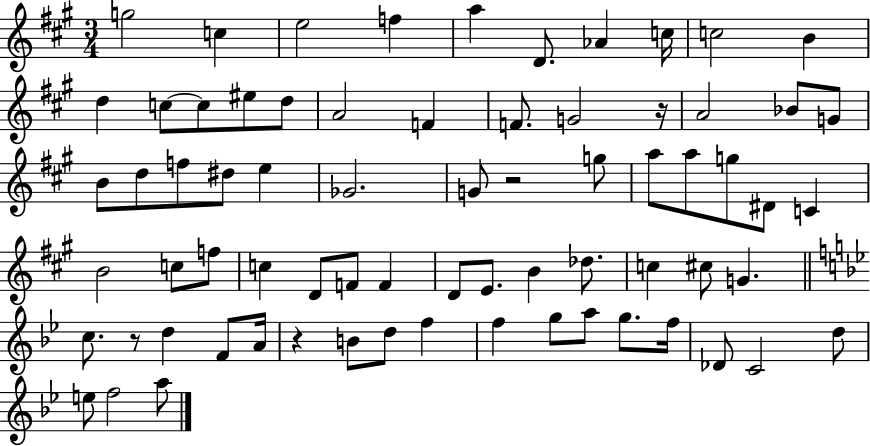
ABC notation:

X:1
T:
M:3/4
L:1/8
K:A
=g4 =c2 | e4 =f2 | a2 D3/2 _A2 =c/2 | =c4 B2 |
d2 =c- =c ^e d | A4 =F2 | =F3/2 =G4 z/2 | A4 _B =G |
B d =f ^d e2 | _G6 | =G z4 =g | a a =g ^D =C2 |
B4 =c =f | =c2 D =F =F2 | D E3/2 B2 _d3/2 | =c2 ^c =G3 ||
K:Bb
c3/2 z d2 F A/2 | z2 =B d f2 | f2 g a g3/2 f/2 | _D C4 =d |
=e f4 a |]